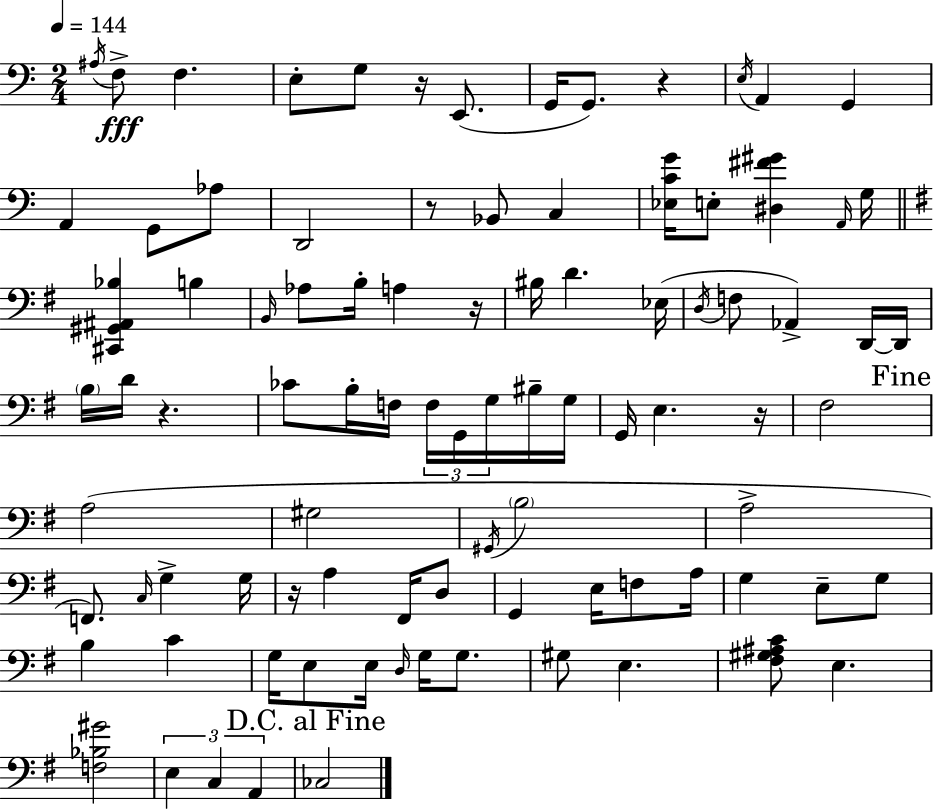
X:1
T:
M:2/4
L:1/8
Q:1/4=144
K:C clef=bass
{/^A,/2} !fff!!accent!F, F,3 | .E, G, z/2 (E,,3/2 | G,,/2 G,,3/2) z2 | {/E,/2} A,,2 G,,2 |
A,,2 G,, _A, | D,,4 | z _B,, C,2 | [_E,CG]/2 .=E, [^D,^F^G]2 {A,,/2} =G,/2 ||
K:G clef=bass
[^C,,^G,,^A,,_B,]2 =B,2 | {B,,/2} _A, .B,/2 =A,2 z/2 | ^B,/2 D3 (_E,/2 | {/D,/2} =F, !accent!_A,,2) D,,/2- D,,/2 |
B,/2 D/2 z3 | _C .B,/2 =F,/2 (3=F,/2 G,,/2 G,/2 !tenuto!^B,/2 G,/2 | G,,/2 E,3 z/2 | F,4 "^Fine"|
(A,4 | ^G,4 | {/^G,,/2} B,4 | !accent!A,4 |
=F,,3/2) {C,/2} !accent!G,2 G,/2 | z/2 A,2 F,,/2 D, | G,,2 E,/2 =F, A,/2 | G,2 !tenuto!E, G, |
B,2 C2 | G,/2 E, E,/2 {D,/2} G,/2 G,3/2 | ^G, E,3 | [F,^G,^A,C] E,3 |
[=F,_B,^G]4 | (3E,2 C,2 A,,2 | _C,4 "^D.C. al Fine"|]